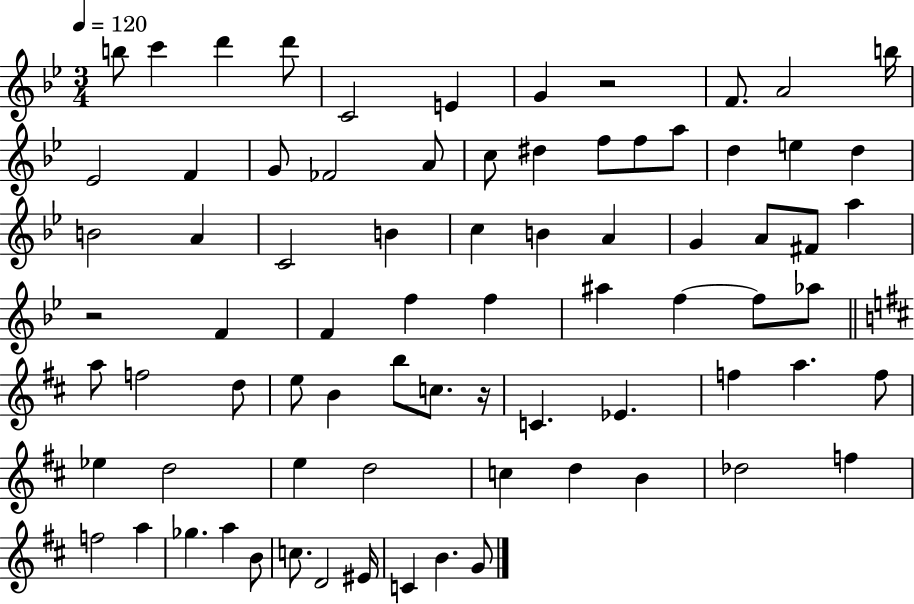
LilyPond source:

{
  \clef treble
  \numericTimeSignature
  \time 3/4
  \key bes \major
  \tempo 4 = 120
  b''8 c'''4 d'''4 d'''8 | c'2 e'4 | g'4 r2 | f'8. a'2 b''16 | \break ees'2 f'4 | g'8 fes'2 a'8 | c''8 dis''4 f''8 f''8 a''8 | d''4 e''4 d''4 | \break b'2 a'4 | c'2 b'4 | c''4 b'4 a'4 | g'4 a'8 fis'8 a''4 | \break r2 f'4 | f'4 f''4 f''4 | ais''4 f''4~ f''8 aes''8 | \bar "||" \break \key d \major a''8 f''2 d''8 | e''8 b'4 b''8 c''8. r16 | c'4. ees'4. | f''4 a''4. f''8 | \break ees''4 d''2 | e''4 d''2 | c''4 d''4 b'4 | des''2 f''4 | \break f''2 a''4 | ges''4. a''4 b'8 | c''8. d'2 eis'16 | c'4 b'4. g'8 | \break \bar "|."
}